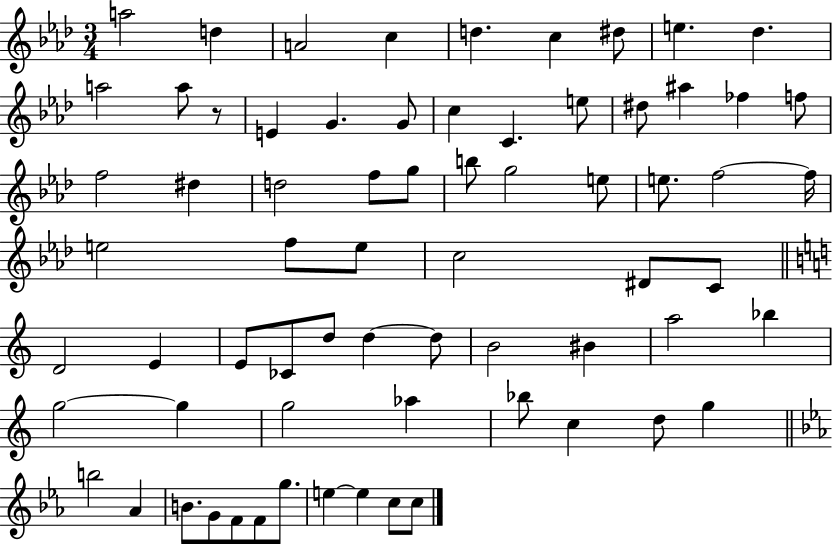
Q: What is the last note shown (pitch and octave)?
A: C5